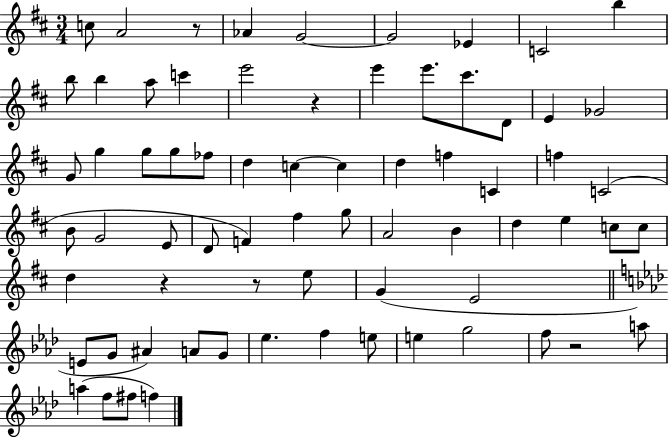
C5/e A4/h R/e Ab4/q G4/h G4/h Eb4/q C4/h B5/q B5/e B5/q A5/e C6/q E6/h R/q E6/q E6/e. C#6/e. D4/e E4/q Gb4/h G4/e G5/q G5/e G5/e Fb5/e D5/q C5/q C5/q D5/q F5/q C4/q F5/q C4/h B4/e G4/h E4/e D4/e F4/q F#5/q G5/e A4/h B4/q D5/q E5/q C5/e C5/e D5/q R/q R/e E5/e G4/q E4/h E4/e G4/e A#4/q A4/e G4/e Eb5/q. F5/q E5/e E5/q G5/h F5/e R/h A5/e A5/q F5/e F#5/e F5/q